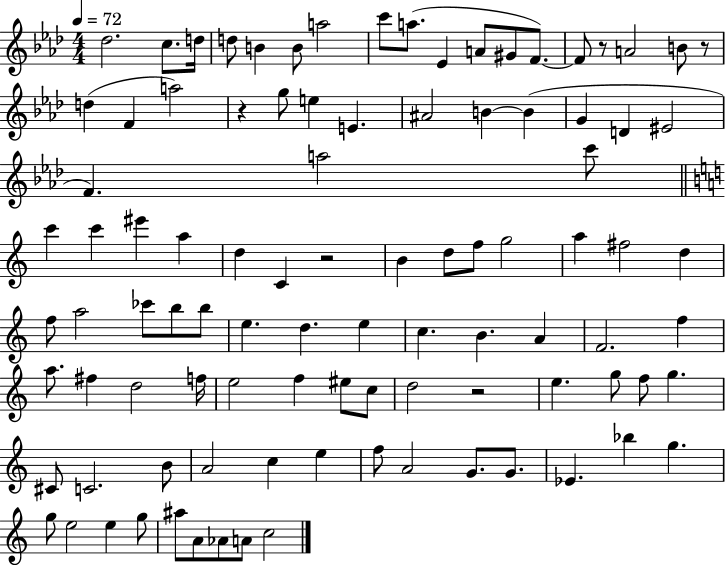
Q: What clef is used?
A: treble